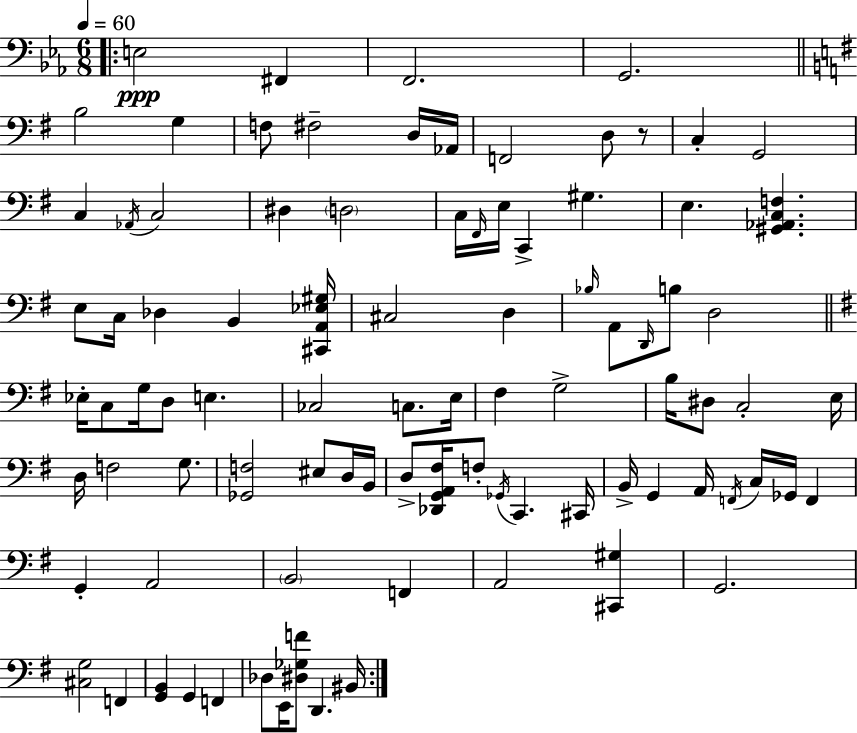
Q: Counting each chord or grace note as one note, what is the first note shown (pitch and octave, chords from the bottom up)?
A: E3